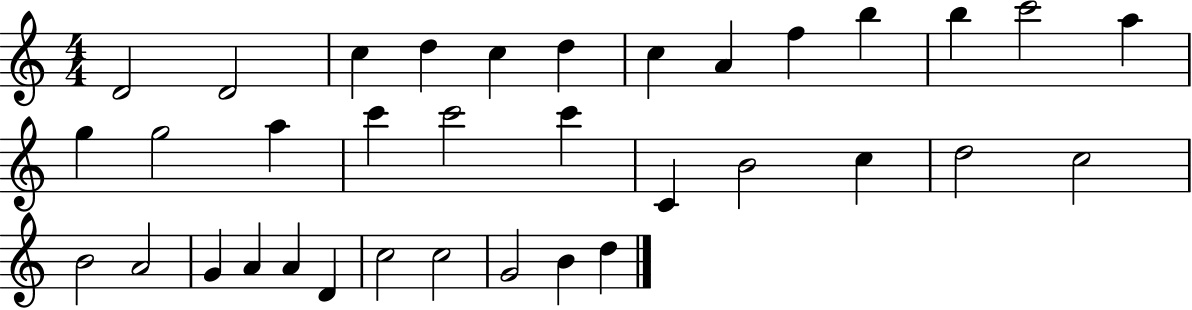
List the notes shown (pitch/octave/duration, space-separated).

D4/h D4/h C5/q D5/q C5/q D5/q C5/q A4/q F5/q B5/q B5/q C6/h A5/q G5/q G5/h A5/q C6/q C6/h C6/q C4/q B4/h C5/q D5/h C5/h B4/h A4/h G4/q A4/q A4/q D4/q C5/h C5/h G4/h B4/q D5/q